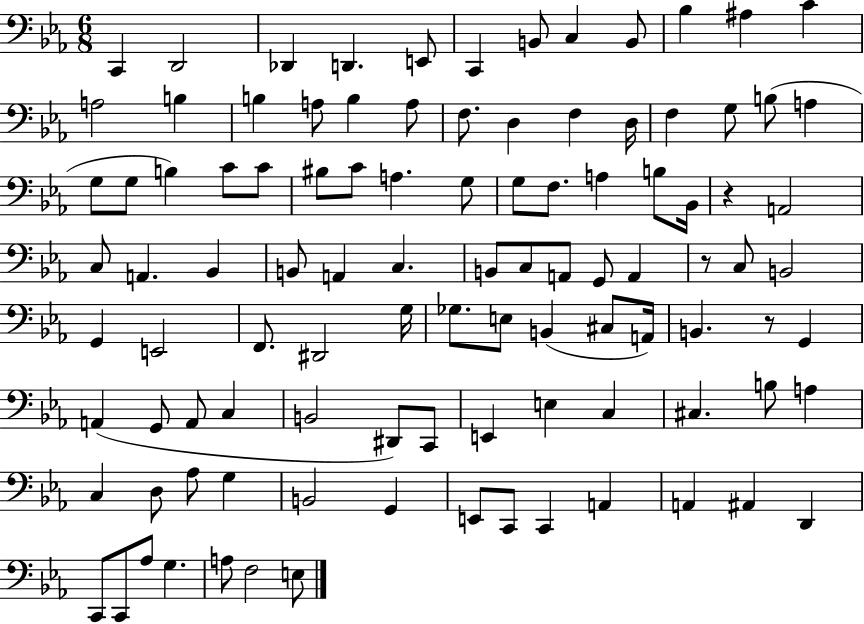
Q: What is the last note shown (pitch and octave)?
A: E3